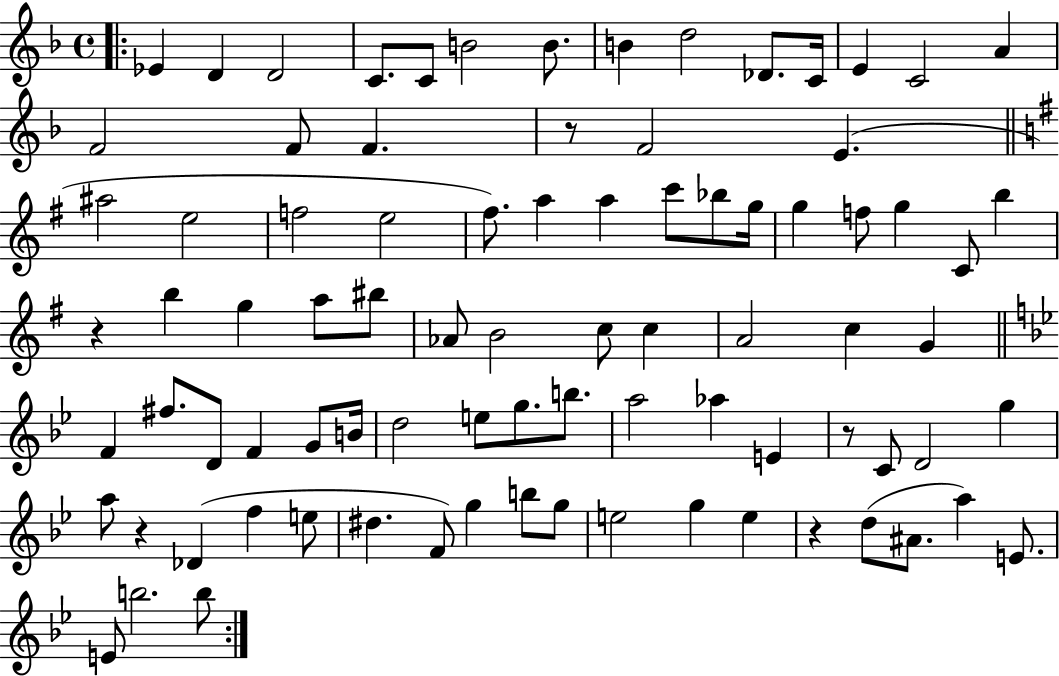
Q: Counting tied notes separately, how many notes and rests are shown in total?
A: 85